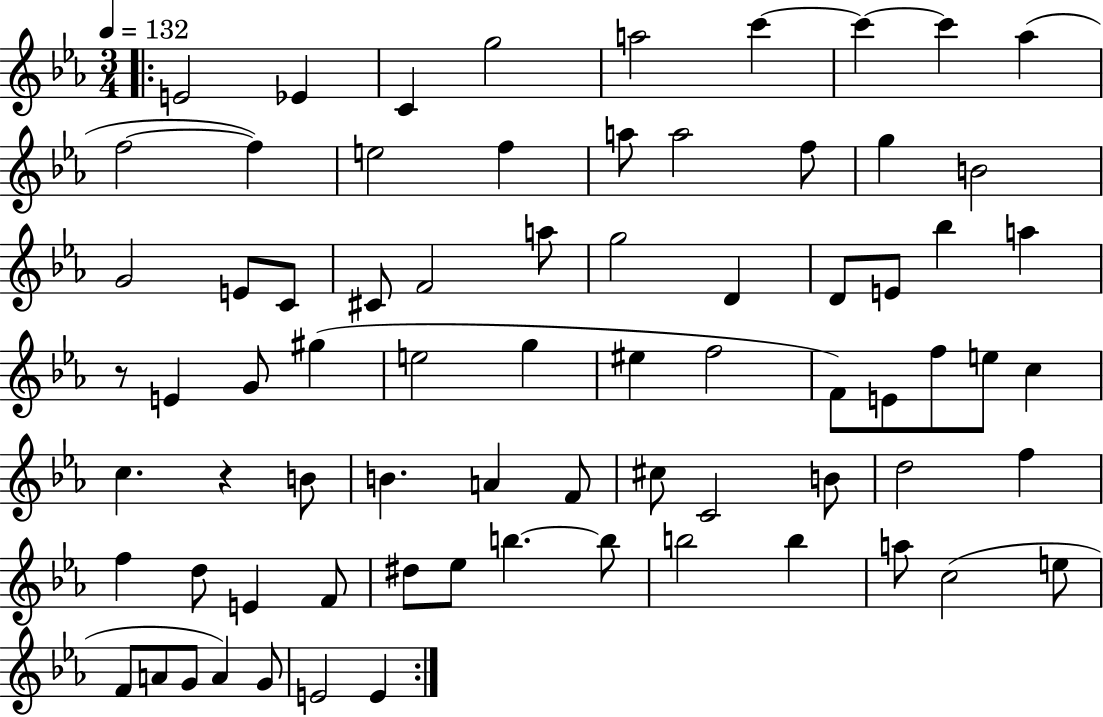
X:1
T:
M:3/4
L:1/8
Q:1/4=132
K:Eb
|: =E4 _E2 | C2 g4 | =a4 c'2- | c'2- c'2 (a2 |
f4- f2) | =e4 f2 | =a =a4 f | g2 =B4 |
G4 =E C | ^C F4 =a | g4 D2 | D =E b2 =a2 |
z =E2 G (^g2 | =e4 g2 | ^e2 f4 | F) =E f =e c2 |
c3 z2 =B | =B3 =A2 F | ^c =C4 =B | d4 f2 |
f2 d =E2 F | ^d e =b3- =b | =b4 =b2 | =a (c4 =e |
F =A G =A2) G | =E4 =E2 :|